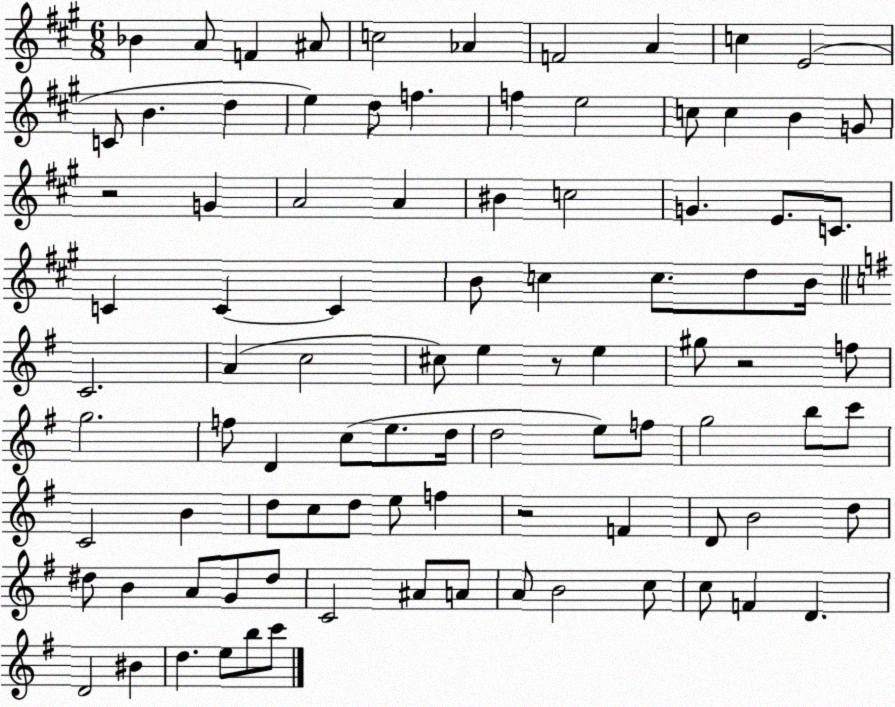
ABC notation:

X:1
T:
M:6/8
L:1/8
K:A
_B2 A =F2 ^A | =c4 _A2 | =F4 A2 | =c2 (E4 |
=C B3 d2 | e2) d =f3 | =f2 e4 | =c =c2 B2 =G |
z4 =G2 | A4 A2 | ^B2 =c4 | =G3 E3/2 =C3/2 |
=C2 =C2- =C2 | B =c2 =c3/2 d B/2 ||
K:Em
C6 | (A2 c4 | ^c) e2 z e2 | ^g z4 =f |
g6 | =f D2 (c e3/2 d/2 | d4 e) =f | g4 b c' |
C4 B2 | d c d e =f2 | z4 =F2 | D B4 d |
^d B2 A G ^d | C4 ^A =A | A B4 c | c =F2 D3 |
D4 ^B2 | d3 e b c' |]